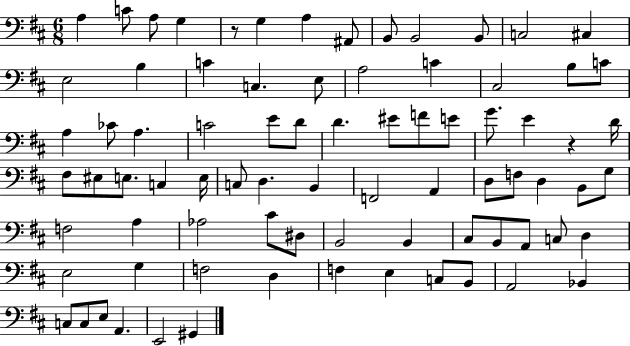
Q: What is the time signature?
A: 6/8